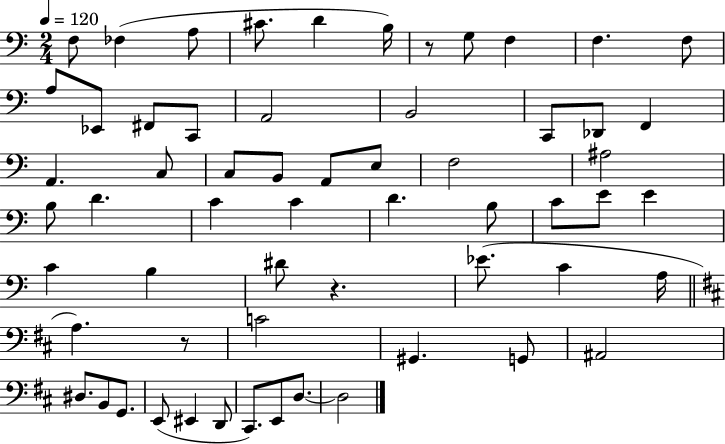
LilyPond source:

{
  \clef bass
  \numericTimeSignature
  \time 2/4
  \key c \major
  \tempo 4 = 120
  f8 fes4( a8 | cis'8. d'4 b16) | r8 g8 f4 | f4. f8 | \break a8 ees,8 fis,8 c,8 | a,2 | b,2 | c,8 des,8 f,4 | \break a,4. c8 | c8 b,8 a,8 e8 | f2 | ais2 | \break b8 d'4. | c'4 c'4 | d'4. b8 | c'8 e'8 e'4 | \break c'4 b4 | dis'8 r4. | ees'8.( c'4 a16 | \bar "||" \break \key b \minor a4.) r8 | c'2 | gis,4. g,8 | ais,2 | \break dis8. b,8 g,8. | e,8( eis,4 d,8 | cis,8.) e,8 d8.~ | d2 | \break \bar "|."
}